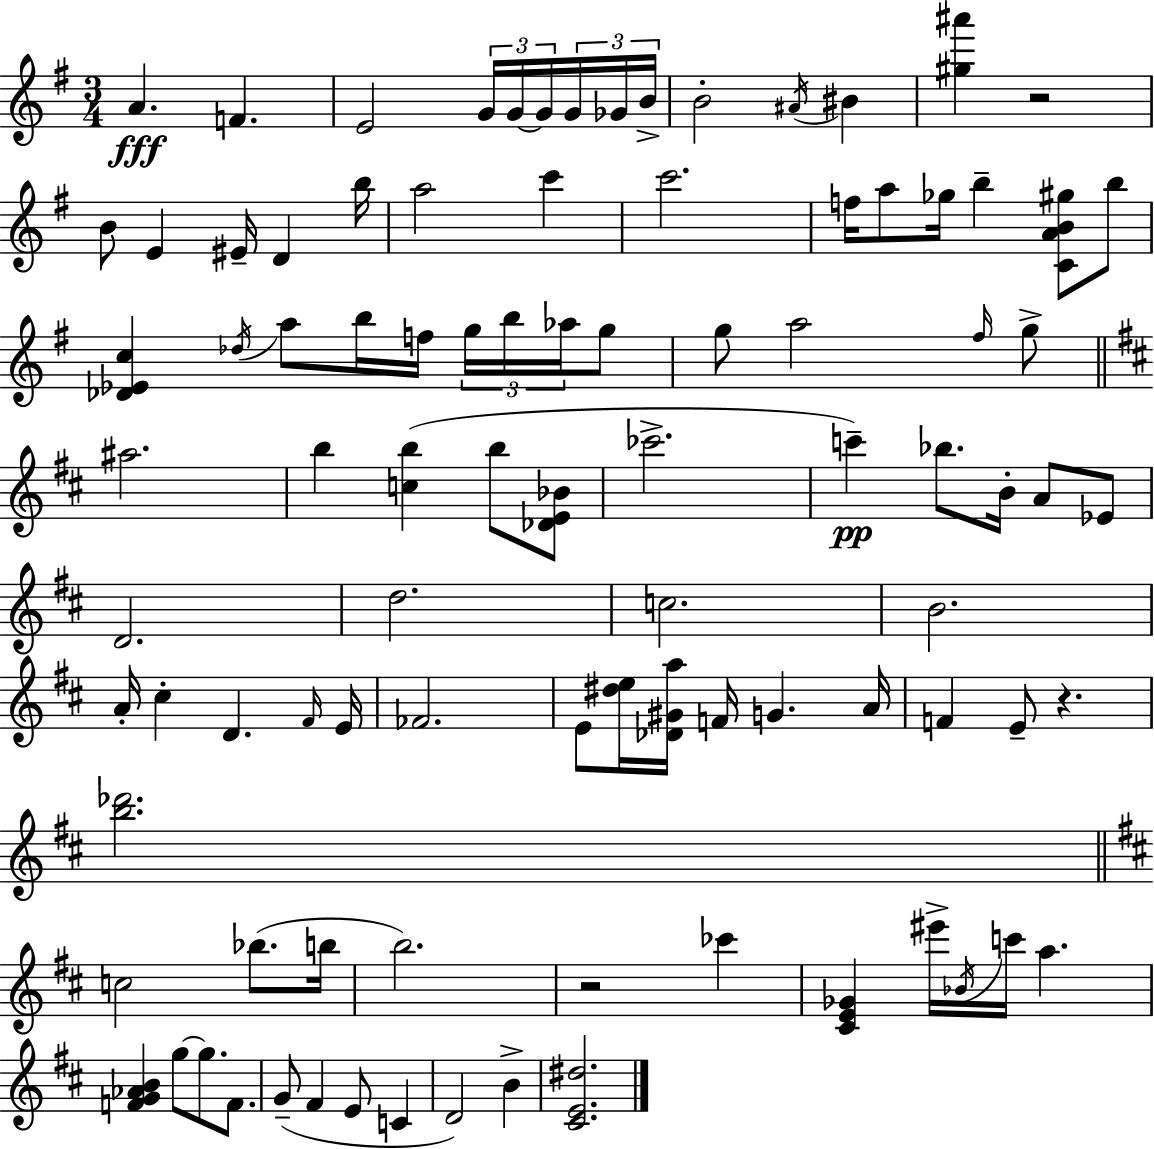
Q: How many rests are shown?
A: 3